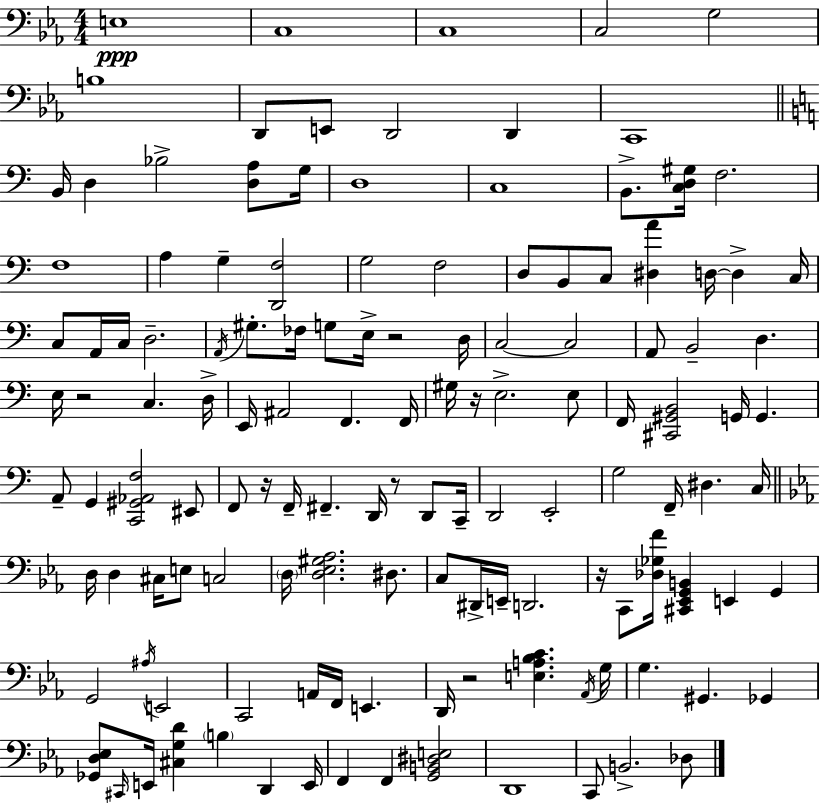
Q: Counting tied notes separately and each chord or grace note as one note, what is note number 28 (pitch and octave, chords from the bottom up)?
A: D3